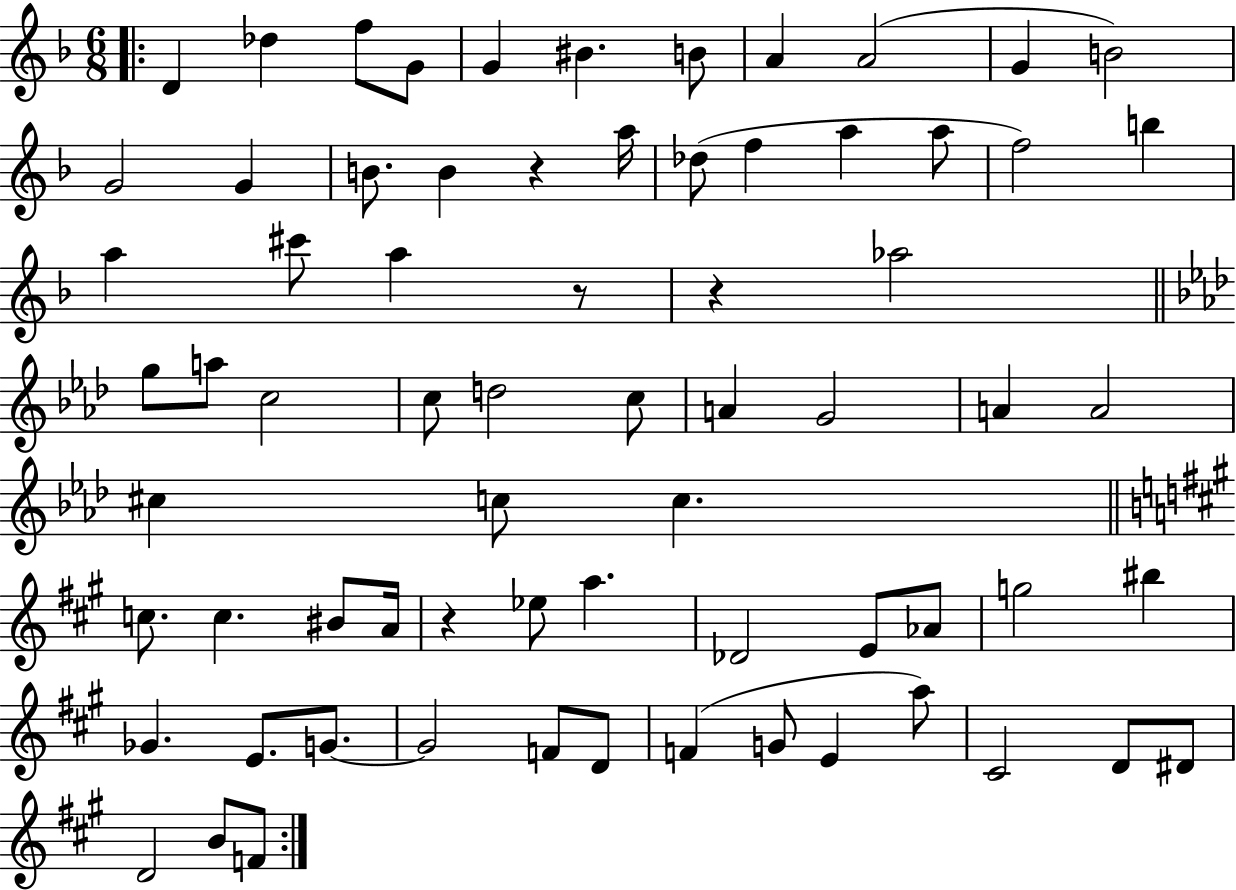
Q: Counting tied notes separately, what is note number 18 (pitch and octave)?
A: F5